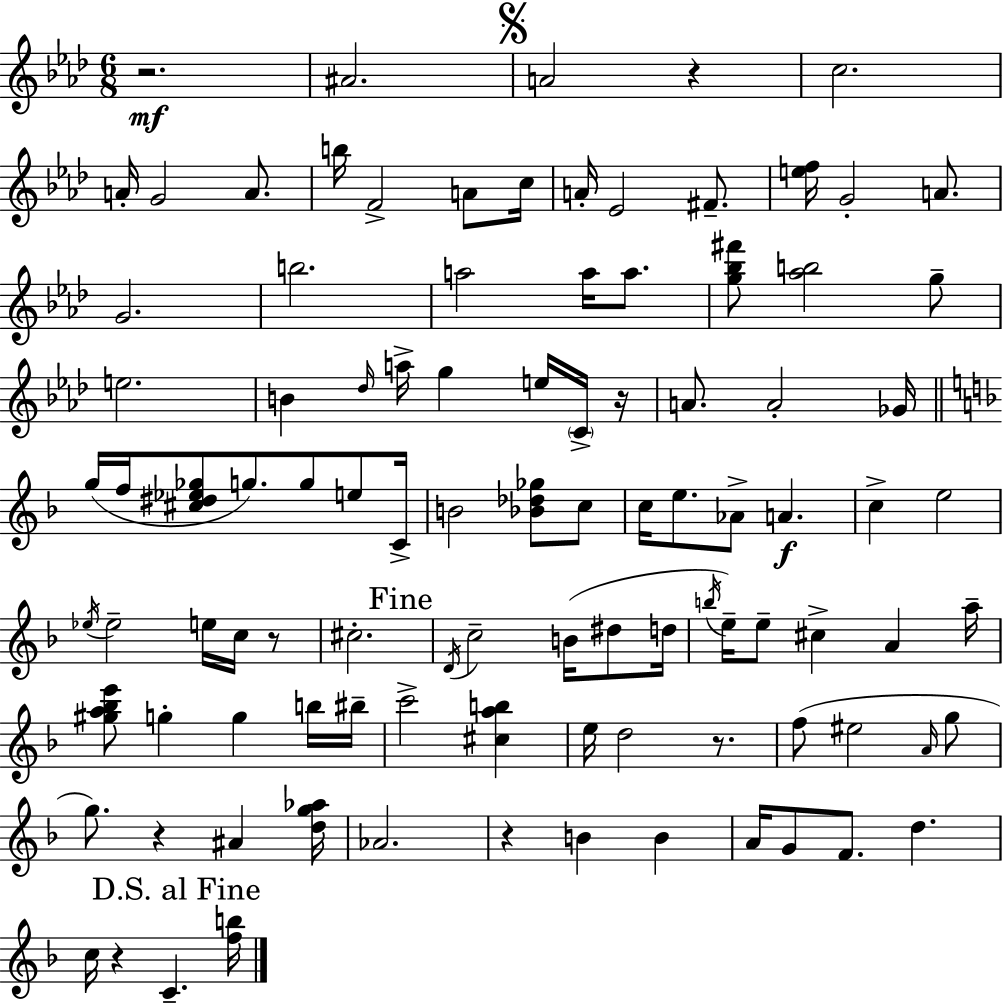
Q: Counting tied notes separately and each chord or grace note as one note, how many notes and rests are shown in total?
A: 100